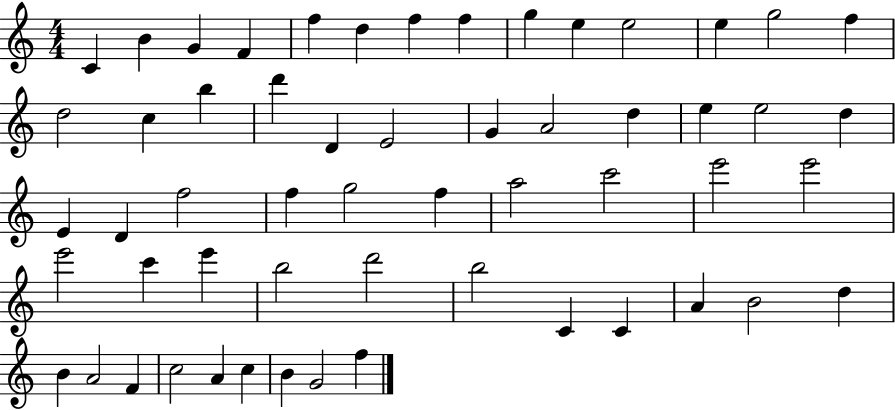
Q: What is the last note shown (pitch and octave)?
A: F5